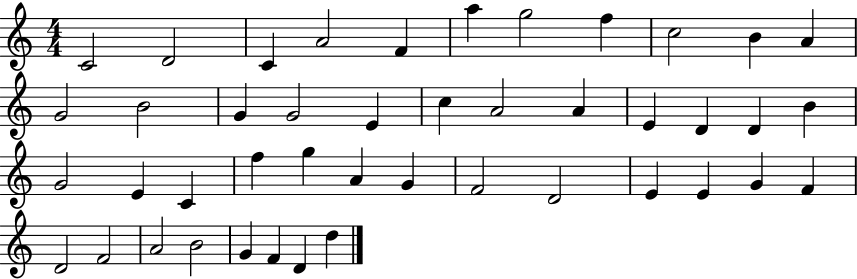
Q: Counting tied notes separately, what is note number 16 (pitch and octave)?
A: E4